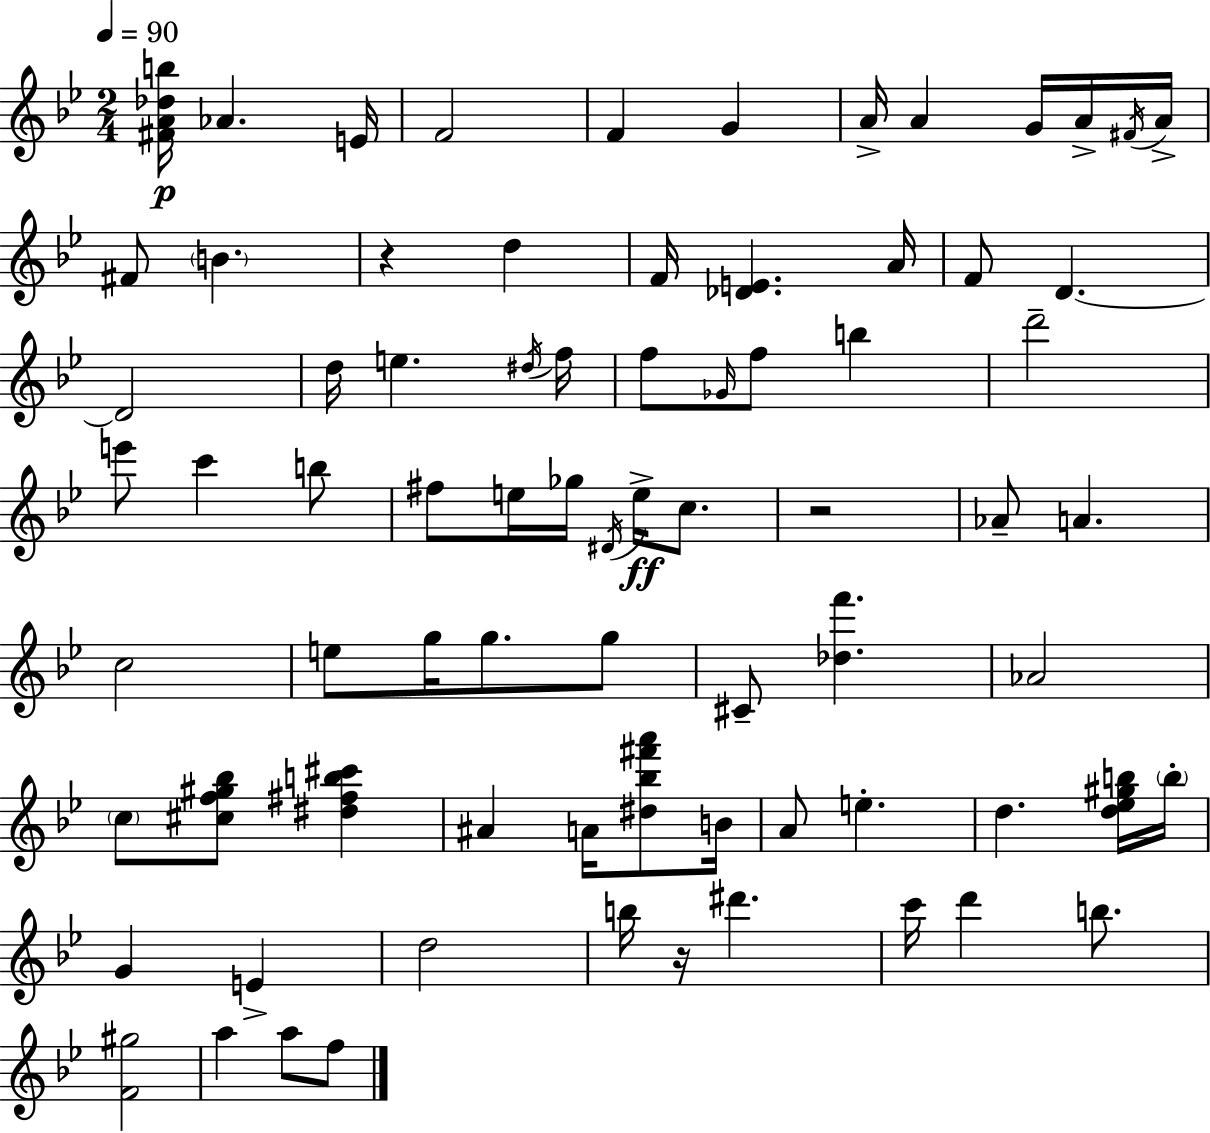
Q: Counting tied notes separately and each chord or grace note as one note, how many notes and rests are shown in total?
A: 76